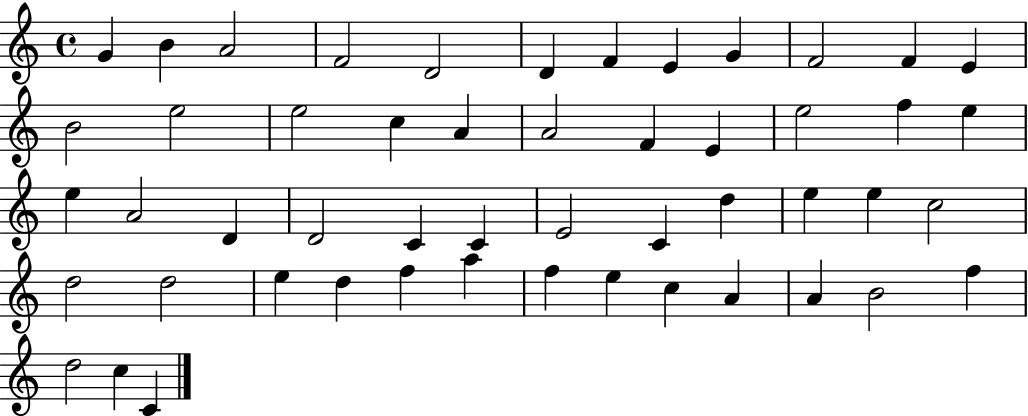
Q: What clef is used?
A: treble